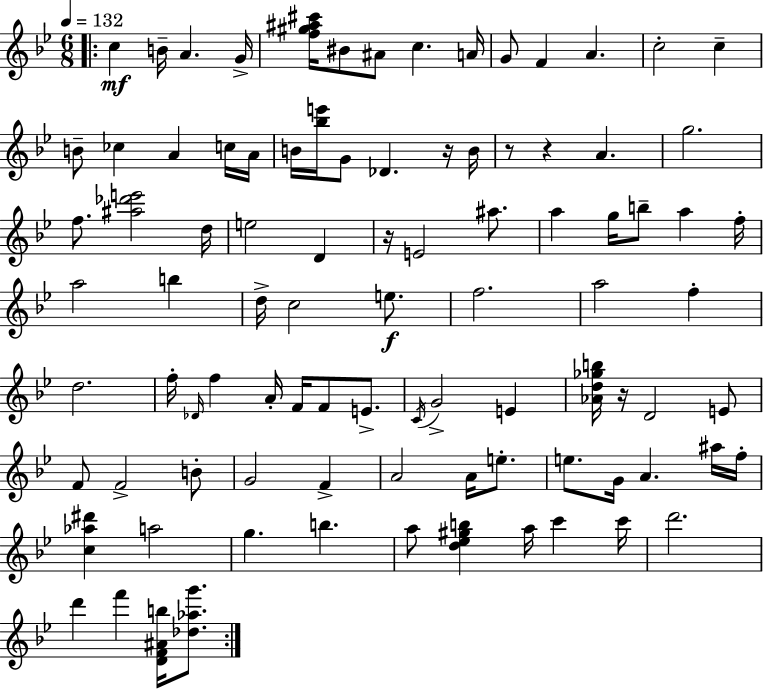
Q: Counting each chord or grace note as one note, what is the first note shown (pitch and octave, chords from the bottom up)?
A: C5